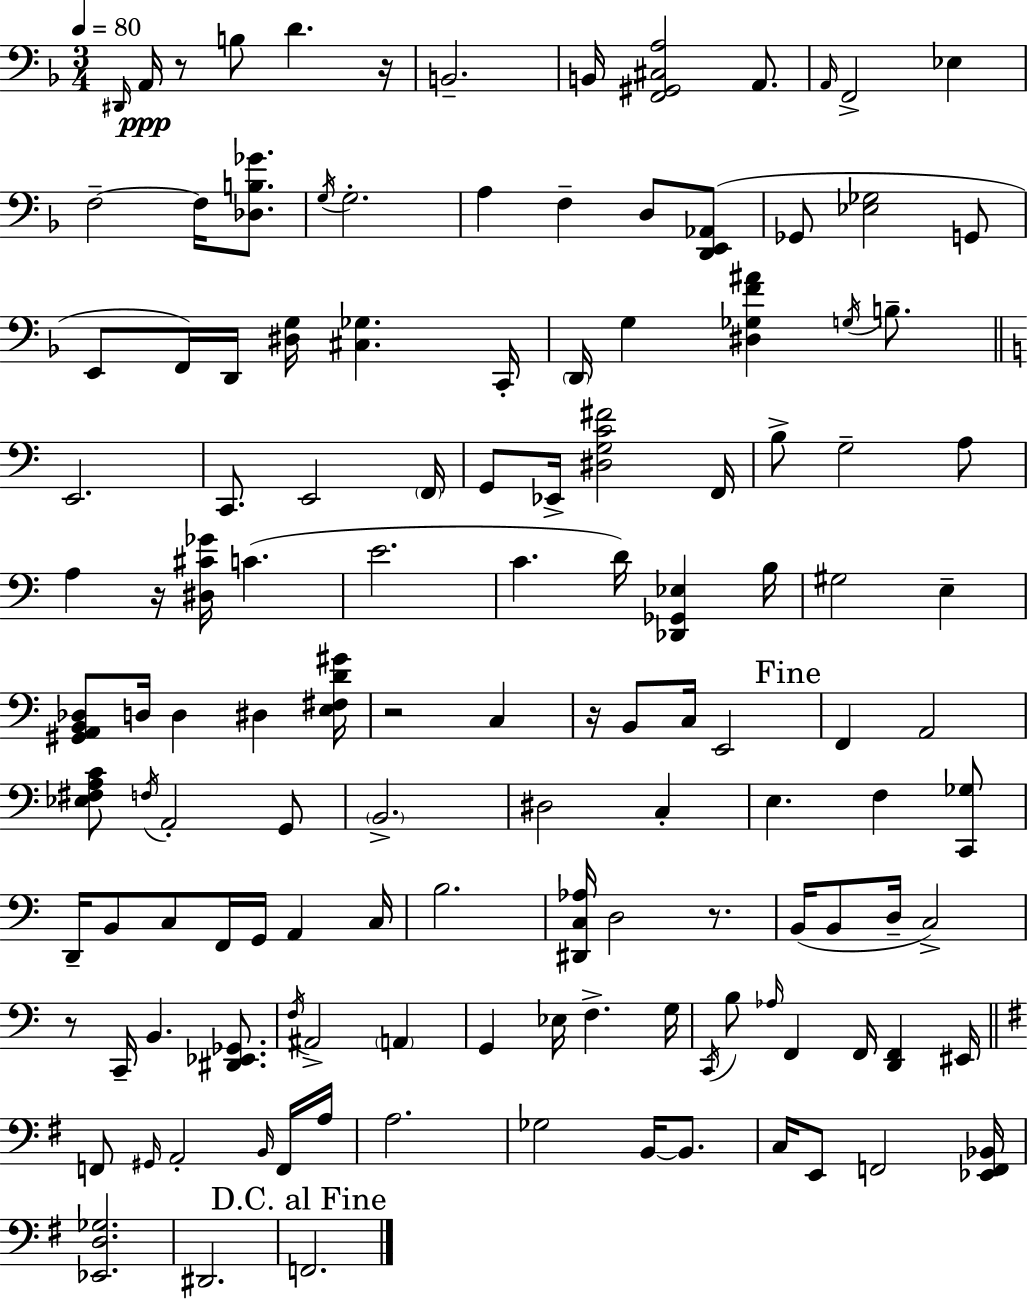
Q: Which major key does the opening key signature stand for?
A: F major